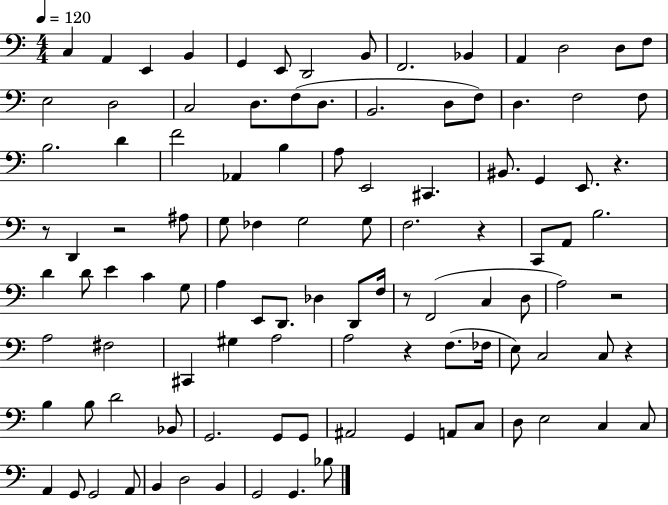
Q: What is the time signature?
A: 4/4